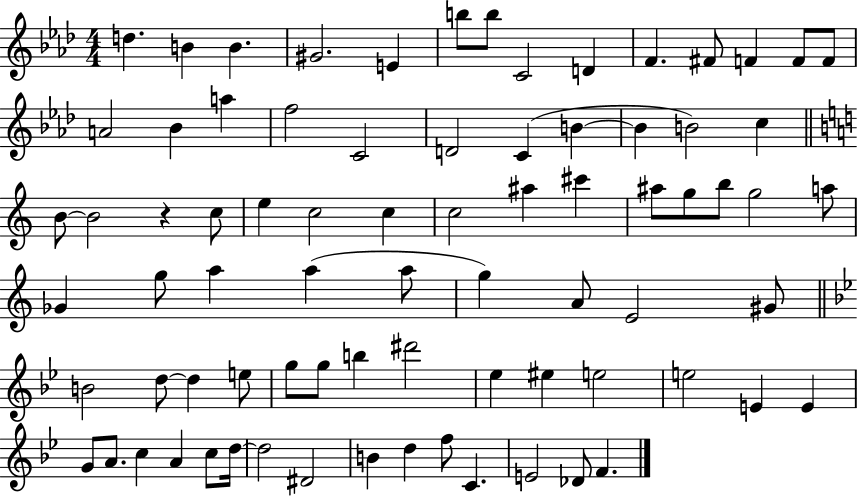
D5/q. B4/q B4/q. G#4/h. E4/q B5/e B5/e C4/h D4/q F4/q. F#4/e F4/q F4/e F4/e A4/h Bb4/q A5/q F5/h C4/h D4/h C4/q B4/q B4/q B4/h C5/q B4/e B4/h R/q C5/e E5/q C5/h C5/q C5/h A#5/q C#6/q A#5/e G5/e B5/e G5/h A5/e Gb4/q G5/e A5/q A5/q A5/e G5/q A4/e E4/h G#4/e B4/h D5/e D5/q E5/e G5/e G5/e B5/q D#6/h Eb5/q E#5/q E5/h E5/h E4/q E4/q G4/e A4/e. C5/q A4/q C5/e D5/s D5/h D#4/h B4/q D5/q F5/e C4/q. E4/h Db4/e F4/q.